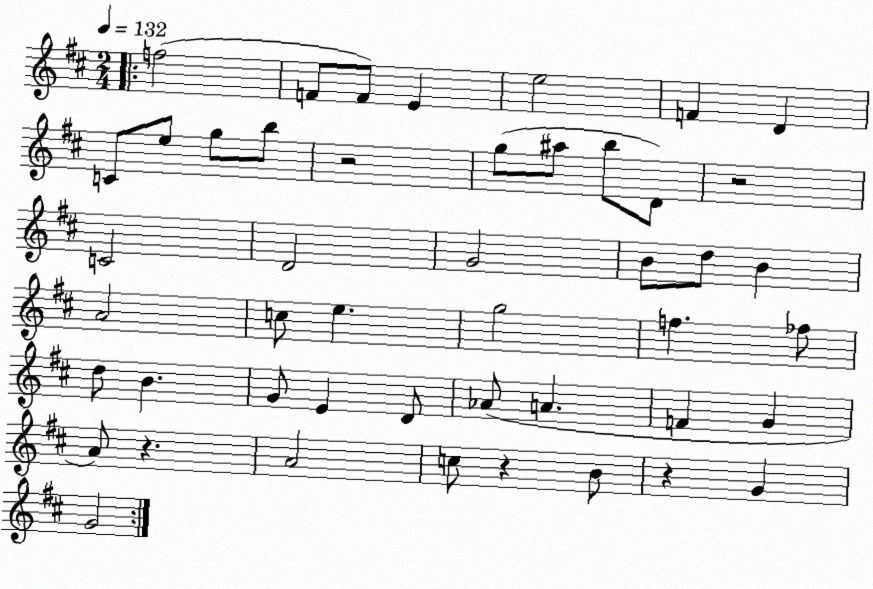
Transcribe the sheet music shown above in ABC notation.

X:1
T:
M:2/4
L:1/8
Q:1/4=132
K:D
|: (=f4 | =F =F) E2 | e4 | =F2 D2 |
=C e g b | z4 | (g ^a b D) | z4 |
=C4 | D4 | G4 | B d B2 |
A4 | =c e3 | g4 | =f3 _f |
d B3 | G E2 D | (_A =A3 | =F2 G2 |
A) z3 | A4 | =c z2 B | z2 G2 |
G4 :|